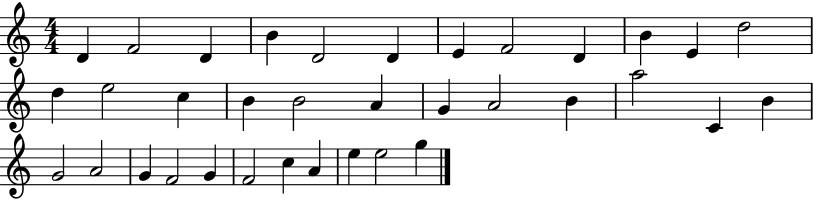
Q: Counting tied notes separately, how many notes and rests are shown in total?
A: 35